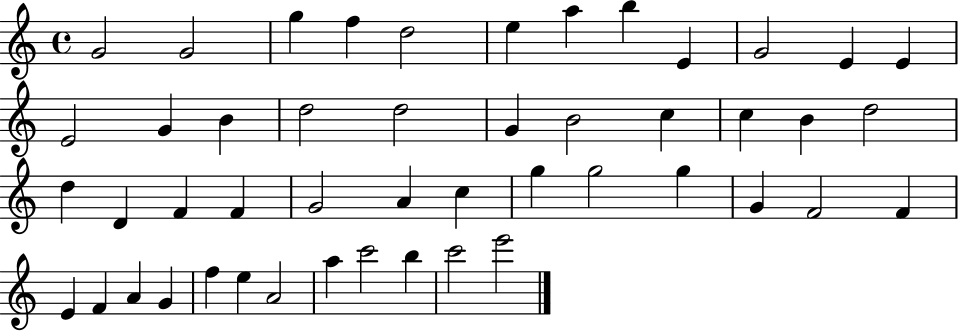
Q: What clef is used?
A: treble